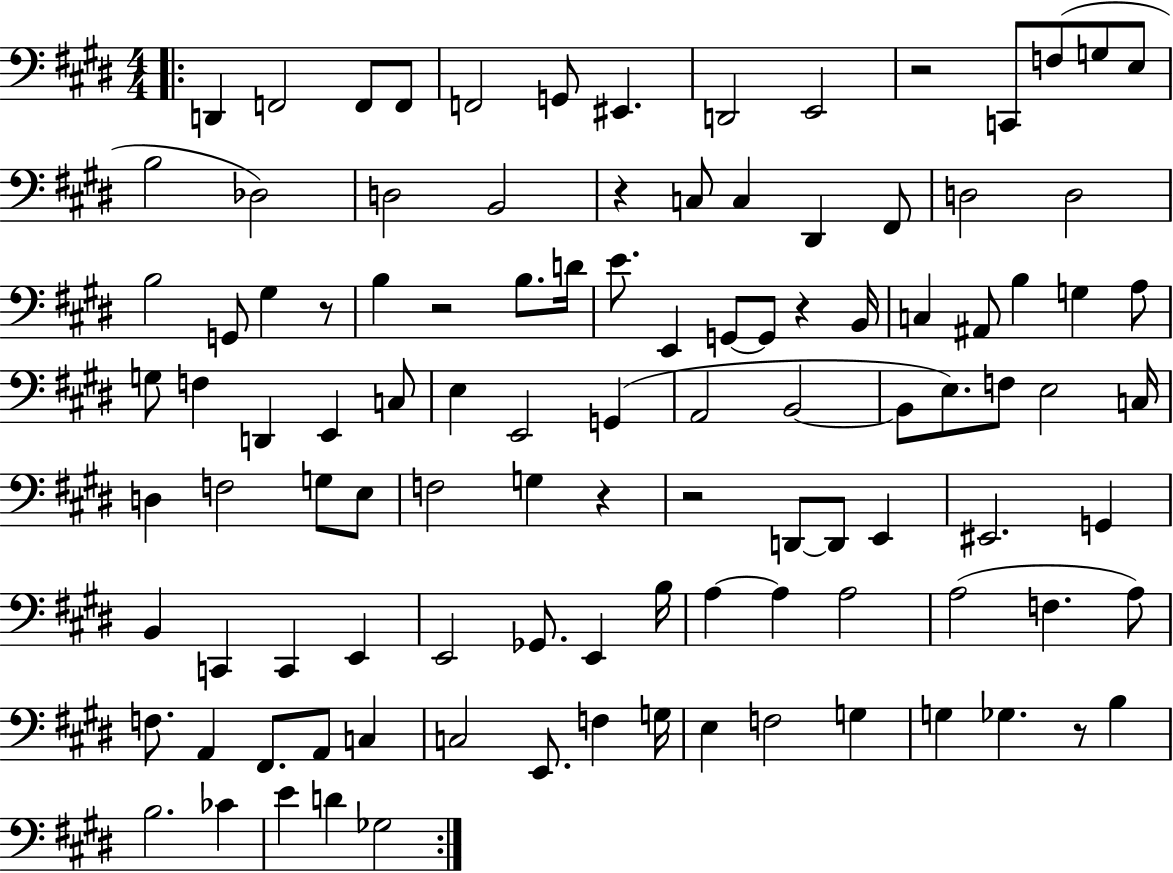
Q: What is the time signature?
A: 4/4